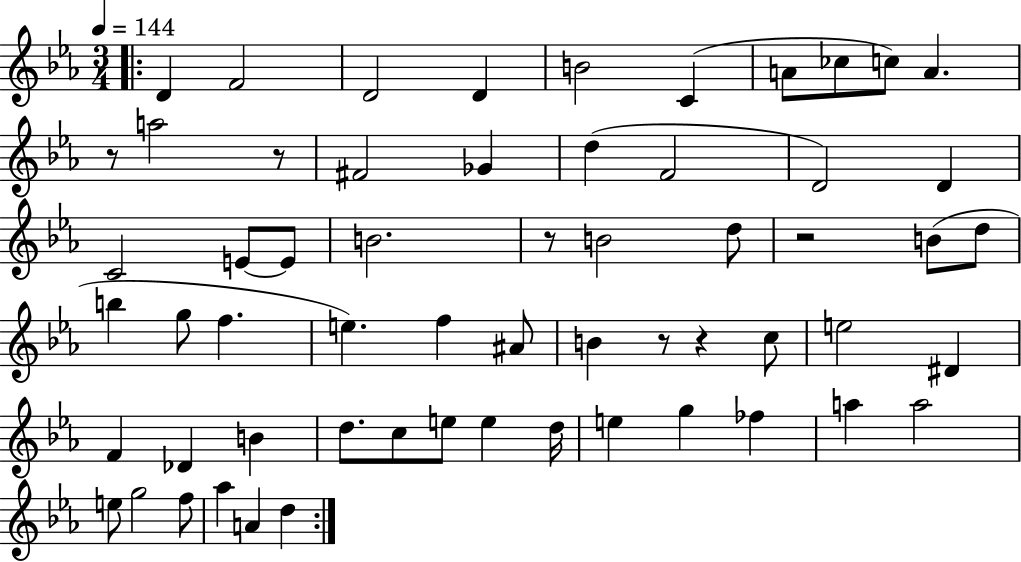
D4/q F4/h D4/h D4/q B4/h C4/q A4/e Cb5/e C5/e A4/q. R/e A5/h R/e F#4/h Gb4/q D5/q F4/h D4/h D4/q C4/h E4/e E4/e B4/h. R/e B4/h D5/e R/h B4/e D5/e B5/q G5/e F5/q. E5/q. F5/q A#4/e B4/q R/e R/q C5/e E5/h D#4/q F4/q Db4/q B4/q D5/e. C5/e E5/e E5/q D5/s E5/q G5/q Fb5/q A5/q A5/h E5/e G5/h F5/e Ab5/q A4/q D5/q